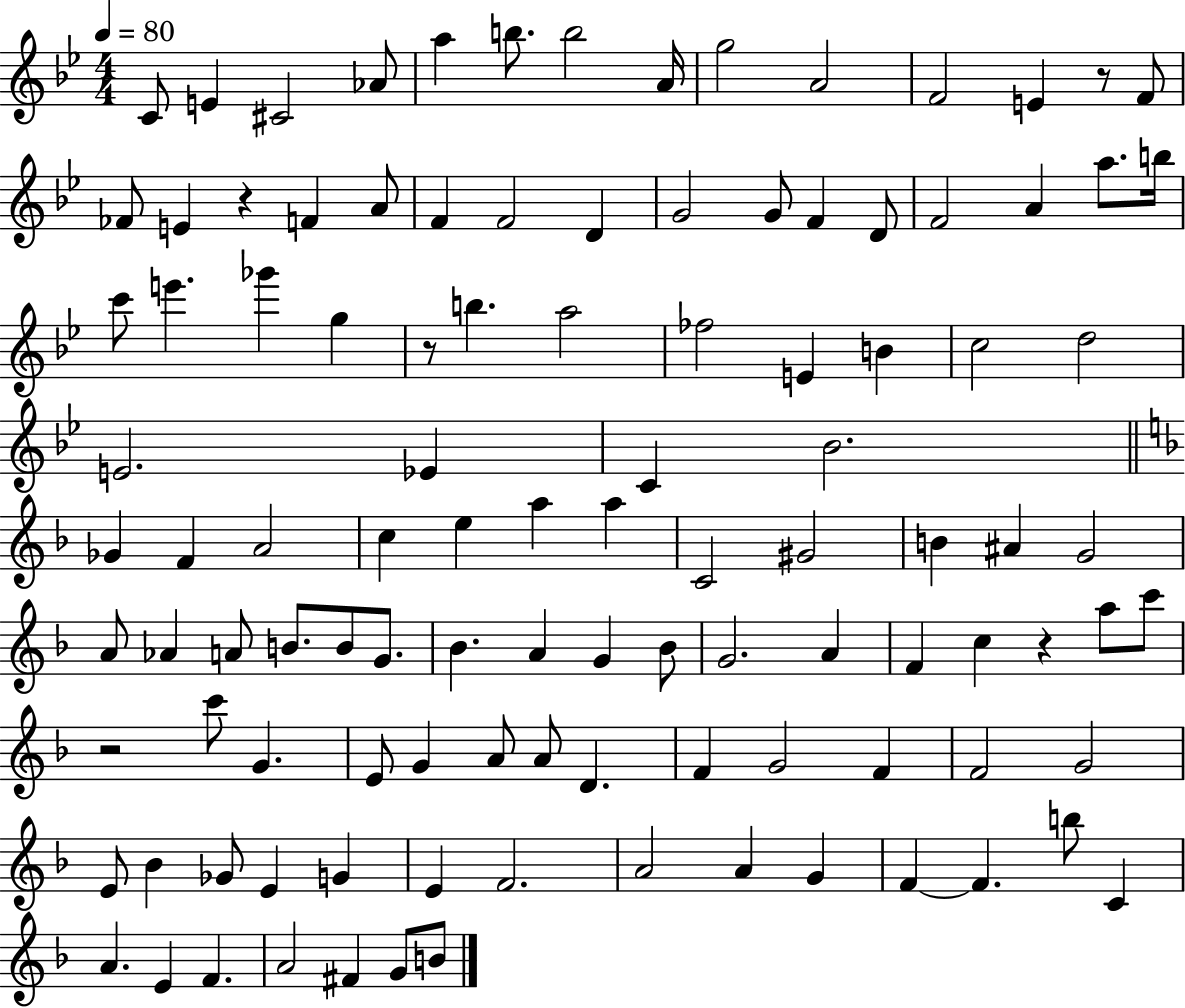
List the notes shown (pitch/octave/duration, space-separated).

C4/e E4/q C#4/h Ab4/e A5/q B5/e. B5/h A4/s G5/h A4/h F4/h E4/q R/e F4/e Fb4/e E4/q R/q F4/q A4/e F4/q F4/h D4/q G4/h G4/e F4/q D4/e F4/h A4/q A5/e. B5/s C6/e E6/q. Gb6/q G5/q R/e B5/q. A5/h Fb5/h E4/q B4/q C5/h D5/h E4/h. Eb4/q C4/q Bb4/h. Gb4/q F4/q A4/h C5/q E5/q A5/q A5/q C4/h G#4/h B4/q A#4/q G4/h A4/e Ab4/q A4/e B4/e. B4/e G4/e. Bb4/q. A4/q G4/q Bb4/e G4/h. A4/q F4/q C5/q R/q A5/e C6/e R/h C6/e G4/q. E4/e G4/q A4/e A4/e D4/q. F4/q G4/h F4/q F4/h G4/h E4/e Bb4/q Gb4/e E4/q G4/q E4/q F4/h. A4/h A4/q G4/q F4/q F4/q. B5/e C4/q A4/q. E4/q F4/q. A4/h F#4/q G4/e B4/e